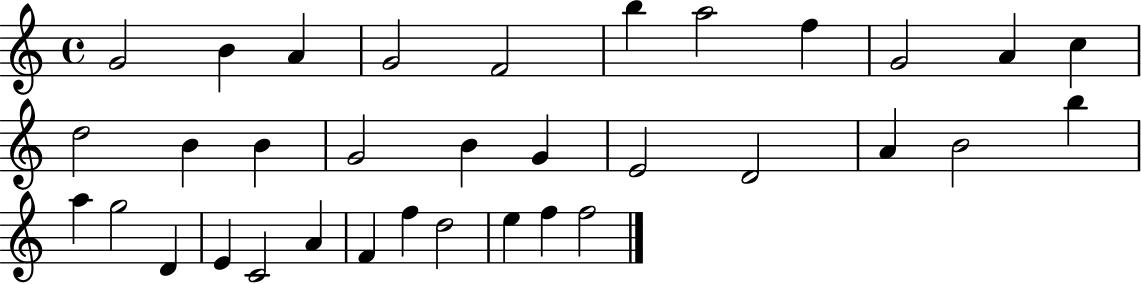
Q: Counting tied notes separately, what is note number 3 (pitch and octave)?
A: A4